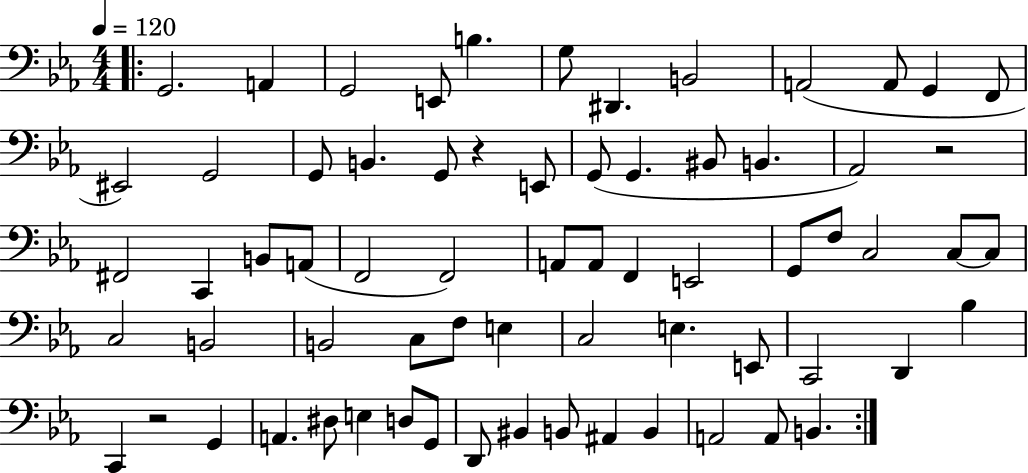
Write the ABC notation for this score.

X:1
T:
M:4/4
L:1/8
Q:1/4=120
K:Eb clef=bass
|: G,,6 =A,,2 | G,,4 =E,, =B,3 | G, ^D,,3 =B,,4 | (=A,,4 =A,, G,,2 F,, |
^E,,4) G,,4 | G,, =B,,3 G,, z2 =E,, | (G,, G,,3 ^B,, =B,,3 | A,,4) z4 |
^F,,4 C,,2 =B,, (=A,, | F,,4 F,,4) | =A,, =A,, F,,2 =E,,4 | G,, F, C,4 C,- C, |
C,4 =B,,4 | =B,,4 C, F, =E,2 | C,4 =E,3 =E,, | C,,4 D,,2 B,2 |
C,,2 z4 G,,2 | =A,,3 ^D, =E,2 =D, G,, | D,, ^B,,2 =B,, ^A,,2 =B,,2 | =A,,4 =A,, =B,,3 :|